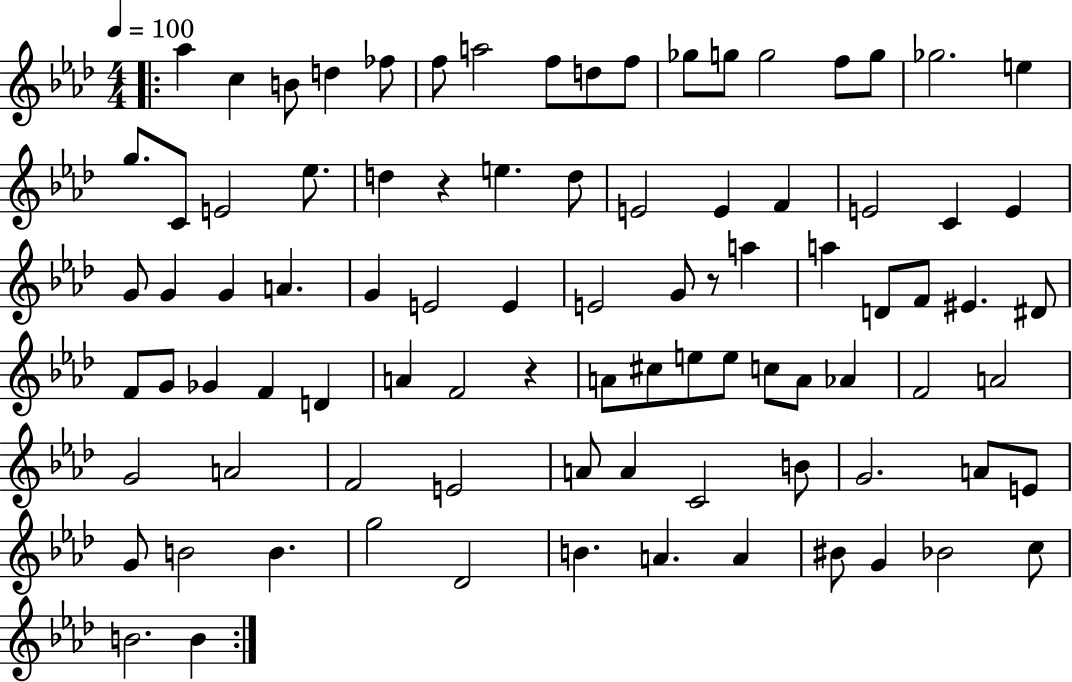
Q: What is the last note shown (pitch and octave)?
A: B4